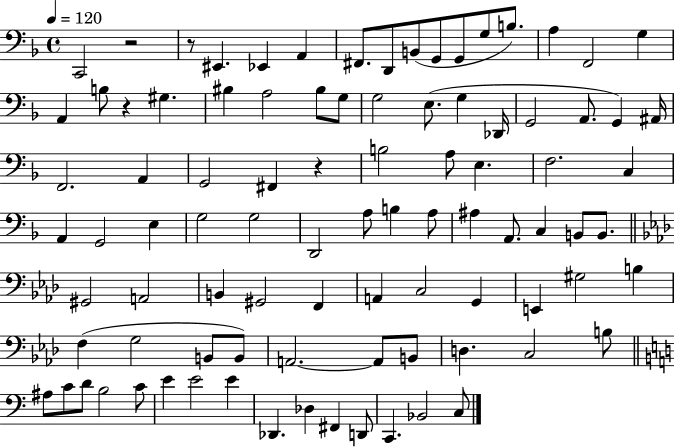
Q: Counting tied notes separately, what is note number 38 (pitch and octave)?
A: C3